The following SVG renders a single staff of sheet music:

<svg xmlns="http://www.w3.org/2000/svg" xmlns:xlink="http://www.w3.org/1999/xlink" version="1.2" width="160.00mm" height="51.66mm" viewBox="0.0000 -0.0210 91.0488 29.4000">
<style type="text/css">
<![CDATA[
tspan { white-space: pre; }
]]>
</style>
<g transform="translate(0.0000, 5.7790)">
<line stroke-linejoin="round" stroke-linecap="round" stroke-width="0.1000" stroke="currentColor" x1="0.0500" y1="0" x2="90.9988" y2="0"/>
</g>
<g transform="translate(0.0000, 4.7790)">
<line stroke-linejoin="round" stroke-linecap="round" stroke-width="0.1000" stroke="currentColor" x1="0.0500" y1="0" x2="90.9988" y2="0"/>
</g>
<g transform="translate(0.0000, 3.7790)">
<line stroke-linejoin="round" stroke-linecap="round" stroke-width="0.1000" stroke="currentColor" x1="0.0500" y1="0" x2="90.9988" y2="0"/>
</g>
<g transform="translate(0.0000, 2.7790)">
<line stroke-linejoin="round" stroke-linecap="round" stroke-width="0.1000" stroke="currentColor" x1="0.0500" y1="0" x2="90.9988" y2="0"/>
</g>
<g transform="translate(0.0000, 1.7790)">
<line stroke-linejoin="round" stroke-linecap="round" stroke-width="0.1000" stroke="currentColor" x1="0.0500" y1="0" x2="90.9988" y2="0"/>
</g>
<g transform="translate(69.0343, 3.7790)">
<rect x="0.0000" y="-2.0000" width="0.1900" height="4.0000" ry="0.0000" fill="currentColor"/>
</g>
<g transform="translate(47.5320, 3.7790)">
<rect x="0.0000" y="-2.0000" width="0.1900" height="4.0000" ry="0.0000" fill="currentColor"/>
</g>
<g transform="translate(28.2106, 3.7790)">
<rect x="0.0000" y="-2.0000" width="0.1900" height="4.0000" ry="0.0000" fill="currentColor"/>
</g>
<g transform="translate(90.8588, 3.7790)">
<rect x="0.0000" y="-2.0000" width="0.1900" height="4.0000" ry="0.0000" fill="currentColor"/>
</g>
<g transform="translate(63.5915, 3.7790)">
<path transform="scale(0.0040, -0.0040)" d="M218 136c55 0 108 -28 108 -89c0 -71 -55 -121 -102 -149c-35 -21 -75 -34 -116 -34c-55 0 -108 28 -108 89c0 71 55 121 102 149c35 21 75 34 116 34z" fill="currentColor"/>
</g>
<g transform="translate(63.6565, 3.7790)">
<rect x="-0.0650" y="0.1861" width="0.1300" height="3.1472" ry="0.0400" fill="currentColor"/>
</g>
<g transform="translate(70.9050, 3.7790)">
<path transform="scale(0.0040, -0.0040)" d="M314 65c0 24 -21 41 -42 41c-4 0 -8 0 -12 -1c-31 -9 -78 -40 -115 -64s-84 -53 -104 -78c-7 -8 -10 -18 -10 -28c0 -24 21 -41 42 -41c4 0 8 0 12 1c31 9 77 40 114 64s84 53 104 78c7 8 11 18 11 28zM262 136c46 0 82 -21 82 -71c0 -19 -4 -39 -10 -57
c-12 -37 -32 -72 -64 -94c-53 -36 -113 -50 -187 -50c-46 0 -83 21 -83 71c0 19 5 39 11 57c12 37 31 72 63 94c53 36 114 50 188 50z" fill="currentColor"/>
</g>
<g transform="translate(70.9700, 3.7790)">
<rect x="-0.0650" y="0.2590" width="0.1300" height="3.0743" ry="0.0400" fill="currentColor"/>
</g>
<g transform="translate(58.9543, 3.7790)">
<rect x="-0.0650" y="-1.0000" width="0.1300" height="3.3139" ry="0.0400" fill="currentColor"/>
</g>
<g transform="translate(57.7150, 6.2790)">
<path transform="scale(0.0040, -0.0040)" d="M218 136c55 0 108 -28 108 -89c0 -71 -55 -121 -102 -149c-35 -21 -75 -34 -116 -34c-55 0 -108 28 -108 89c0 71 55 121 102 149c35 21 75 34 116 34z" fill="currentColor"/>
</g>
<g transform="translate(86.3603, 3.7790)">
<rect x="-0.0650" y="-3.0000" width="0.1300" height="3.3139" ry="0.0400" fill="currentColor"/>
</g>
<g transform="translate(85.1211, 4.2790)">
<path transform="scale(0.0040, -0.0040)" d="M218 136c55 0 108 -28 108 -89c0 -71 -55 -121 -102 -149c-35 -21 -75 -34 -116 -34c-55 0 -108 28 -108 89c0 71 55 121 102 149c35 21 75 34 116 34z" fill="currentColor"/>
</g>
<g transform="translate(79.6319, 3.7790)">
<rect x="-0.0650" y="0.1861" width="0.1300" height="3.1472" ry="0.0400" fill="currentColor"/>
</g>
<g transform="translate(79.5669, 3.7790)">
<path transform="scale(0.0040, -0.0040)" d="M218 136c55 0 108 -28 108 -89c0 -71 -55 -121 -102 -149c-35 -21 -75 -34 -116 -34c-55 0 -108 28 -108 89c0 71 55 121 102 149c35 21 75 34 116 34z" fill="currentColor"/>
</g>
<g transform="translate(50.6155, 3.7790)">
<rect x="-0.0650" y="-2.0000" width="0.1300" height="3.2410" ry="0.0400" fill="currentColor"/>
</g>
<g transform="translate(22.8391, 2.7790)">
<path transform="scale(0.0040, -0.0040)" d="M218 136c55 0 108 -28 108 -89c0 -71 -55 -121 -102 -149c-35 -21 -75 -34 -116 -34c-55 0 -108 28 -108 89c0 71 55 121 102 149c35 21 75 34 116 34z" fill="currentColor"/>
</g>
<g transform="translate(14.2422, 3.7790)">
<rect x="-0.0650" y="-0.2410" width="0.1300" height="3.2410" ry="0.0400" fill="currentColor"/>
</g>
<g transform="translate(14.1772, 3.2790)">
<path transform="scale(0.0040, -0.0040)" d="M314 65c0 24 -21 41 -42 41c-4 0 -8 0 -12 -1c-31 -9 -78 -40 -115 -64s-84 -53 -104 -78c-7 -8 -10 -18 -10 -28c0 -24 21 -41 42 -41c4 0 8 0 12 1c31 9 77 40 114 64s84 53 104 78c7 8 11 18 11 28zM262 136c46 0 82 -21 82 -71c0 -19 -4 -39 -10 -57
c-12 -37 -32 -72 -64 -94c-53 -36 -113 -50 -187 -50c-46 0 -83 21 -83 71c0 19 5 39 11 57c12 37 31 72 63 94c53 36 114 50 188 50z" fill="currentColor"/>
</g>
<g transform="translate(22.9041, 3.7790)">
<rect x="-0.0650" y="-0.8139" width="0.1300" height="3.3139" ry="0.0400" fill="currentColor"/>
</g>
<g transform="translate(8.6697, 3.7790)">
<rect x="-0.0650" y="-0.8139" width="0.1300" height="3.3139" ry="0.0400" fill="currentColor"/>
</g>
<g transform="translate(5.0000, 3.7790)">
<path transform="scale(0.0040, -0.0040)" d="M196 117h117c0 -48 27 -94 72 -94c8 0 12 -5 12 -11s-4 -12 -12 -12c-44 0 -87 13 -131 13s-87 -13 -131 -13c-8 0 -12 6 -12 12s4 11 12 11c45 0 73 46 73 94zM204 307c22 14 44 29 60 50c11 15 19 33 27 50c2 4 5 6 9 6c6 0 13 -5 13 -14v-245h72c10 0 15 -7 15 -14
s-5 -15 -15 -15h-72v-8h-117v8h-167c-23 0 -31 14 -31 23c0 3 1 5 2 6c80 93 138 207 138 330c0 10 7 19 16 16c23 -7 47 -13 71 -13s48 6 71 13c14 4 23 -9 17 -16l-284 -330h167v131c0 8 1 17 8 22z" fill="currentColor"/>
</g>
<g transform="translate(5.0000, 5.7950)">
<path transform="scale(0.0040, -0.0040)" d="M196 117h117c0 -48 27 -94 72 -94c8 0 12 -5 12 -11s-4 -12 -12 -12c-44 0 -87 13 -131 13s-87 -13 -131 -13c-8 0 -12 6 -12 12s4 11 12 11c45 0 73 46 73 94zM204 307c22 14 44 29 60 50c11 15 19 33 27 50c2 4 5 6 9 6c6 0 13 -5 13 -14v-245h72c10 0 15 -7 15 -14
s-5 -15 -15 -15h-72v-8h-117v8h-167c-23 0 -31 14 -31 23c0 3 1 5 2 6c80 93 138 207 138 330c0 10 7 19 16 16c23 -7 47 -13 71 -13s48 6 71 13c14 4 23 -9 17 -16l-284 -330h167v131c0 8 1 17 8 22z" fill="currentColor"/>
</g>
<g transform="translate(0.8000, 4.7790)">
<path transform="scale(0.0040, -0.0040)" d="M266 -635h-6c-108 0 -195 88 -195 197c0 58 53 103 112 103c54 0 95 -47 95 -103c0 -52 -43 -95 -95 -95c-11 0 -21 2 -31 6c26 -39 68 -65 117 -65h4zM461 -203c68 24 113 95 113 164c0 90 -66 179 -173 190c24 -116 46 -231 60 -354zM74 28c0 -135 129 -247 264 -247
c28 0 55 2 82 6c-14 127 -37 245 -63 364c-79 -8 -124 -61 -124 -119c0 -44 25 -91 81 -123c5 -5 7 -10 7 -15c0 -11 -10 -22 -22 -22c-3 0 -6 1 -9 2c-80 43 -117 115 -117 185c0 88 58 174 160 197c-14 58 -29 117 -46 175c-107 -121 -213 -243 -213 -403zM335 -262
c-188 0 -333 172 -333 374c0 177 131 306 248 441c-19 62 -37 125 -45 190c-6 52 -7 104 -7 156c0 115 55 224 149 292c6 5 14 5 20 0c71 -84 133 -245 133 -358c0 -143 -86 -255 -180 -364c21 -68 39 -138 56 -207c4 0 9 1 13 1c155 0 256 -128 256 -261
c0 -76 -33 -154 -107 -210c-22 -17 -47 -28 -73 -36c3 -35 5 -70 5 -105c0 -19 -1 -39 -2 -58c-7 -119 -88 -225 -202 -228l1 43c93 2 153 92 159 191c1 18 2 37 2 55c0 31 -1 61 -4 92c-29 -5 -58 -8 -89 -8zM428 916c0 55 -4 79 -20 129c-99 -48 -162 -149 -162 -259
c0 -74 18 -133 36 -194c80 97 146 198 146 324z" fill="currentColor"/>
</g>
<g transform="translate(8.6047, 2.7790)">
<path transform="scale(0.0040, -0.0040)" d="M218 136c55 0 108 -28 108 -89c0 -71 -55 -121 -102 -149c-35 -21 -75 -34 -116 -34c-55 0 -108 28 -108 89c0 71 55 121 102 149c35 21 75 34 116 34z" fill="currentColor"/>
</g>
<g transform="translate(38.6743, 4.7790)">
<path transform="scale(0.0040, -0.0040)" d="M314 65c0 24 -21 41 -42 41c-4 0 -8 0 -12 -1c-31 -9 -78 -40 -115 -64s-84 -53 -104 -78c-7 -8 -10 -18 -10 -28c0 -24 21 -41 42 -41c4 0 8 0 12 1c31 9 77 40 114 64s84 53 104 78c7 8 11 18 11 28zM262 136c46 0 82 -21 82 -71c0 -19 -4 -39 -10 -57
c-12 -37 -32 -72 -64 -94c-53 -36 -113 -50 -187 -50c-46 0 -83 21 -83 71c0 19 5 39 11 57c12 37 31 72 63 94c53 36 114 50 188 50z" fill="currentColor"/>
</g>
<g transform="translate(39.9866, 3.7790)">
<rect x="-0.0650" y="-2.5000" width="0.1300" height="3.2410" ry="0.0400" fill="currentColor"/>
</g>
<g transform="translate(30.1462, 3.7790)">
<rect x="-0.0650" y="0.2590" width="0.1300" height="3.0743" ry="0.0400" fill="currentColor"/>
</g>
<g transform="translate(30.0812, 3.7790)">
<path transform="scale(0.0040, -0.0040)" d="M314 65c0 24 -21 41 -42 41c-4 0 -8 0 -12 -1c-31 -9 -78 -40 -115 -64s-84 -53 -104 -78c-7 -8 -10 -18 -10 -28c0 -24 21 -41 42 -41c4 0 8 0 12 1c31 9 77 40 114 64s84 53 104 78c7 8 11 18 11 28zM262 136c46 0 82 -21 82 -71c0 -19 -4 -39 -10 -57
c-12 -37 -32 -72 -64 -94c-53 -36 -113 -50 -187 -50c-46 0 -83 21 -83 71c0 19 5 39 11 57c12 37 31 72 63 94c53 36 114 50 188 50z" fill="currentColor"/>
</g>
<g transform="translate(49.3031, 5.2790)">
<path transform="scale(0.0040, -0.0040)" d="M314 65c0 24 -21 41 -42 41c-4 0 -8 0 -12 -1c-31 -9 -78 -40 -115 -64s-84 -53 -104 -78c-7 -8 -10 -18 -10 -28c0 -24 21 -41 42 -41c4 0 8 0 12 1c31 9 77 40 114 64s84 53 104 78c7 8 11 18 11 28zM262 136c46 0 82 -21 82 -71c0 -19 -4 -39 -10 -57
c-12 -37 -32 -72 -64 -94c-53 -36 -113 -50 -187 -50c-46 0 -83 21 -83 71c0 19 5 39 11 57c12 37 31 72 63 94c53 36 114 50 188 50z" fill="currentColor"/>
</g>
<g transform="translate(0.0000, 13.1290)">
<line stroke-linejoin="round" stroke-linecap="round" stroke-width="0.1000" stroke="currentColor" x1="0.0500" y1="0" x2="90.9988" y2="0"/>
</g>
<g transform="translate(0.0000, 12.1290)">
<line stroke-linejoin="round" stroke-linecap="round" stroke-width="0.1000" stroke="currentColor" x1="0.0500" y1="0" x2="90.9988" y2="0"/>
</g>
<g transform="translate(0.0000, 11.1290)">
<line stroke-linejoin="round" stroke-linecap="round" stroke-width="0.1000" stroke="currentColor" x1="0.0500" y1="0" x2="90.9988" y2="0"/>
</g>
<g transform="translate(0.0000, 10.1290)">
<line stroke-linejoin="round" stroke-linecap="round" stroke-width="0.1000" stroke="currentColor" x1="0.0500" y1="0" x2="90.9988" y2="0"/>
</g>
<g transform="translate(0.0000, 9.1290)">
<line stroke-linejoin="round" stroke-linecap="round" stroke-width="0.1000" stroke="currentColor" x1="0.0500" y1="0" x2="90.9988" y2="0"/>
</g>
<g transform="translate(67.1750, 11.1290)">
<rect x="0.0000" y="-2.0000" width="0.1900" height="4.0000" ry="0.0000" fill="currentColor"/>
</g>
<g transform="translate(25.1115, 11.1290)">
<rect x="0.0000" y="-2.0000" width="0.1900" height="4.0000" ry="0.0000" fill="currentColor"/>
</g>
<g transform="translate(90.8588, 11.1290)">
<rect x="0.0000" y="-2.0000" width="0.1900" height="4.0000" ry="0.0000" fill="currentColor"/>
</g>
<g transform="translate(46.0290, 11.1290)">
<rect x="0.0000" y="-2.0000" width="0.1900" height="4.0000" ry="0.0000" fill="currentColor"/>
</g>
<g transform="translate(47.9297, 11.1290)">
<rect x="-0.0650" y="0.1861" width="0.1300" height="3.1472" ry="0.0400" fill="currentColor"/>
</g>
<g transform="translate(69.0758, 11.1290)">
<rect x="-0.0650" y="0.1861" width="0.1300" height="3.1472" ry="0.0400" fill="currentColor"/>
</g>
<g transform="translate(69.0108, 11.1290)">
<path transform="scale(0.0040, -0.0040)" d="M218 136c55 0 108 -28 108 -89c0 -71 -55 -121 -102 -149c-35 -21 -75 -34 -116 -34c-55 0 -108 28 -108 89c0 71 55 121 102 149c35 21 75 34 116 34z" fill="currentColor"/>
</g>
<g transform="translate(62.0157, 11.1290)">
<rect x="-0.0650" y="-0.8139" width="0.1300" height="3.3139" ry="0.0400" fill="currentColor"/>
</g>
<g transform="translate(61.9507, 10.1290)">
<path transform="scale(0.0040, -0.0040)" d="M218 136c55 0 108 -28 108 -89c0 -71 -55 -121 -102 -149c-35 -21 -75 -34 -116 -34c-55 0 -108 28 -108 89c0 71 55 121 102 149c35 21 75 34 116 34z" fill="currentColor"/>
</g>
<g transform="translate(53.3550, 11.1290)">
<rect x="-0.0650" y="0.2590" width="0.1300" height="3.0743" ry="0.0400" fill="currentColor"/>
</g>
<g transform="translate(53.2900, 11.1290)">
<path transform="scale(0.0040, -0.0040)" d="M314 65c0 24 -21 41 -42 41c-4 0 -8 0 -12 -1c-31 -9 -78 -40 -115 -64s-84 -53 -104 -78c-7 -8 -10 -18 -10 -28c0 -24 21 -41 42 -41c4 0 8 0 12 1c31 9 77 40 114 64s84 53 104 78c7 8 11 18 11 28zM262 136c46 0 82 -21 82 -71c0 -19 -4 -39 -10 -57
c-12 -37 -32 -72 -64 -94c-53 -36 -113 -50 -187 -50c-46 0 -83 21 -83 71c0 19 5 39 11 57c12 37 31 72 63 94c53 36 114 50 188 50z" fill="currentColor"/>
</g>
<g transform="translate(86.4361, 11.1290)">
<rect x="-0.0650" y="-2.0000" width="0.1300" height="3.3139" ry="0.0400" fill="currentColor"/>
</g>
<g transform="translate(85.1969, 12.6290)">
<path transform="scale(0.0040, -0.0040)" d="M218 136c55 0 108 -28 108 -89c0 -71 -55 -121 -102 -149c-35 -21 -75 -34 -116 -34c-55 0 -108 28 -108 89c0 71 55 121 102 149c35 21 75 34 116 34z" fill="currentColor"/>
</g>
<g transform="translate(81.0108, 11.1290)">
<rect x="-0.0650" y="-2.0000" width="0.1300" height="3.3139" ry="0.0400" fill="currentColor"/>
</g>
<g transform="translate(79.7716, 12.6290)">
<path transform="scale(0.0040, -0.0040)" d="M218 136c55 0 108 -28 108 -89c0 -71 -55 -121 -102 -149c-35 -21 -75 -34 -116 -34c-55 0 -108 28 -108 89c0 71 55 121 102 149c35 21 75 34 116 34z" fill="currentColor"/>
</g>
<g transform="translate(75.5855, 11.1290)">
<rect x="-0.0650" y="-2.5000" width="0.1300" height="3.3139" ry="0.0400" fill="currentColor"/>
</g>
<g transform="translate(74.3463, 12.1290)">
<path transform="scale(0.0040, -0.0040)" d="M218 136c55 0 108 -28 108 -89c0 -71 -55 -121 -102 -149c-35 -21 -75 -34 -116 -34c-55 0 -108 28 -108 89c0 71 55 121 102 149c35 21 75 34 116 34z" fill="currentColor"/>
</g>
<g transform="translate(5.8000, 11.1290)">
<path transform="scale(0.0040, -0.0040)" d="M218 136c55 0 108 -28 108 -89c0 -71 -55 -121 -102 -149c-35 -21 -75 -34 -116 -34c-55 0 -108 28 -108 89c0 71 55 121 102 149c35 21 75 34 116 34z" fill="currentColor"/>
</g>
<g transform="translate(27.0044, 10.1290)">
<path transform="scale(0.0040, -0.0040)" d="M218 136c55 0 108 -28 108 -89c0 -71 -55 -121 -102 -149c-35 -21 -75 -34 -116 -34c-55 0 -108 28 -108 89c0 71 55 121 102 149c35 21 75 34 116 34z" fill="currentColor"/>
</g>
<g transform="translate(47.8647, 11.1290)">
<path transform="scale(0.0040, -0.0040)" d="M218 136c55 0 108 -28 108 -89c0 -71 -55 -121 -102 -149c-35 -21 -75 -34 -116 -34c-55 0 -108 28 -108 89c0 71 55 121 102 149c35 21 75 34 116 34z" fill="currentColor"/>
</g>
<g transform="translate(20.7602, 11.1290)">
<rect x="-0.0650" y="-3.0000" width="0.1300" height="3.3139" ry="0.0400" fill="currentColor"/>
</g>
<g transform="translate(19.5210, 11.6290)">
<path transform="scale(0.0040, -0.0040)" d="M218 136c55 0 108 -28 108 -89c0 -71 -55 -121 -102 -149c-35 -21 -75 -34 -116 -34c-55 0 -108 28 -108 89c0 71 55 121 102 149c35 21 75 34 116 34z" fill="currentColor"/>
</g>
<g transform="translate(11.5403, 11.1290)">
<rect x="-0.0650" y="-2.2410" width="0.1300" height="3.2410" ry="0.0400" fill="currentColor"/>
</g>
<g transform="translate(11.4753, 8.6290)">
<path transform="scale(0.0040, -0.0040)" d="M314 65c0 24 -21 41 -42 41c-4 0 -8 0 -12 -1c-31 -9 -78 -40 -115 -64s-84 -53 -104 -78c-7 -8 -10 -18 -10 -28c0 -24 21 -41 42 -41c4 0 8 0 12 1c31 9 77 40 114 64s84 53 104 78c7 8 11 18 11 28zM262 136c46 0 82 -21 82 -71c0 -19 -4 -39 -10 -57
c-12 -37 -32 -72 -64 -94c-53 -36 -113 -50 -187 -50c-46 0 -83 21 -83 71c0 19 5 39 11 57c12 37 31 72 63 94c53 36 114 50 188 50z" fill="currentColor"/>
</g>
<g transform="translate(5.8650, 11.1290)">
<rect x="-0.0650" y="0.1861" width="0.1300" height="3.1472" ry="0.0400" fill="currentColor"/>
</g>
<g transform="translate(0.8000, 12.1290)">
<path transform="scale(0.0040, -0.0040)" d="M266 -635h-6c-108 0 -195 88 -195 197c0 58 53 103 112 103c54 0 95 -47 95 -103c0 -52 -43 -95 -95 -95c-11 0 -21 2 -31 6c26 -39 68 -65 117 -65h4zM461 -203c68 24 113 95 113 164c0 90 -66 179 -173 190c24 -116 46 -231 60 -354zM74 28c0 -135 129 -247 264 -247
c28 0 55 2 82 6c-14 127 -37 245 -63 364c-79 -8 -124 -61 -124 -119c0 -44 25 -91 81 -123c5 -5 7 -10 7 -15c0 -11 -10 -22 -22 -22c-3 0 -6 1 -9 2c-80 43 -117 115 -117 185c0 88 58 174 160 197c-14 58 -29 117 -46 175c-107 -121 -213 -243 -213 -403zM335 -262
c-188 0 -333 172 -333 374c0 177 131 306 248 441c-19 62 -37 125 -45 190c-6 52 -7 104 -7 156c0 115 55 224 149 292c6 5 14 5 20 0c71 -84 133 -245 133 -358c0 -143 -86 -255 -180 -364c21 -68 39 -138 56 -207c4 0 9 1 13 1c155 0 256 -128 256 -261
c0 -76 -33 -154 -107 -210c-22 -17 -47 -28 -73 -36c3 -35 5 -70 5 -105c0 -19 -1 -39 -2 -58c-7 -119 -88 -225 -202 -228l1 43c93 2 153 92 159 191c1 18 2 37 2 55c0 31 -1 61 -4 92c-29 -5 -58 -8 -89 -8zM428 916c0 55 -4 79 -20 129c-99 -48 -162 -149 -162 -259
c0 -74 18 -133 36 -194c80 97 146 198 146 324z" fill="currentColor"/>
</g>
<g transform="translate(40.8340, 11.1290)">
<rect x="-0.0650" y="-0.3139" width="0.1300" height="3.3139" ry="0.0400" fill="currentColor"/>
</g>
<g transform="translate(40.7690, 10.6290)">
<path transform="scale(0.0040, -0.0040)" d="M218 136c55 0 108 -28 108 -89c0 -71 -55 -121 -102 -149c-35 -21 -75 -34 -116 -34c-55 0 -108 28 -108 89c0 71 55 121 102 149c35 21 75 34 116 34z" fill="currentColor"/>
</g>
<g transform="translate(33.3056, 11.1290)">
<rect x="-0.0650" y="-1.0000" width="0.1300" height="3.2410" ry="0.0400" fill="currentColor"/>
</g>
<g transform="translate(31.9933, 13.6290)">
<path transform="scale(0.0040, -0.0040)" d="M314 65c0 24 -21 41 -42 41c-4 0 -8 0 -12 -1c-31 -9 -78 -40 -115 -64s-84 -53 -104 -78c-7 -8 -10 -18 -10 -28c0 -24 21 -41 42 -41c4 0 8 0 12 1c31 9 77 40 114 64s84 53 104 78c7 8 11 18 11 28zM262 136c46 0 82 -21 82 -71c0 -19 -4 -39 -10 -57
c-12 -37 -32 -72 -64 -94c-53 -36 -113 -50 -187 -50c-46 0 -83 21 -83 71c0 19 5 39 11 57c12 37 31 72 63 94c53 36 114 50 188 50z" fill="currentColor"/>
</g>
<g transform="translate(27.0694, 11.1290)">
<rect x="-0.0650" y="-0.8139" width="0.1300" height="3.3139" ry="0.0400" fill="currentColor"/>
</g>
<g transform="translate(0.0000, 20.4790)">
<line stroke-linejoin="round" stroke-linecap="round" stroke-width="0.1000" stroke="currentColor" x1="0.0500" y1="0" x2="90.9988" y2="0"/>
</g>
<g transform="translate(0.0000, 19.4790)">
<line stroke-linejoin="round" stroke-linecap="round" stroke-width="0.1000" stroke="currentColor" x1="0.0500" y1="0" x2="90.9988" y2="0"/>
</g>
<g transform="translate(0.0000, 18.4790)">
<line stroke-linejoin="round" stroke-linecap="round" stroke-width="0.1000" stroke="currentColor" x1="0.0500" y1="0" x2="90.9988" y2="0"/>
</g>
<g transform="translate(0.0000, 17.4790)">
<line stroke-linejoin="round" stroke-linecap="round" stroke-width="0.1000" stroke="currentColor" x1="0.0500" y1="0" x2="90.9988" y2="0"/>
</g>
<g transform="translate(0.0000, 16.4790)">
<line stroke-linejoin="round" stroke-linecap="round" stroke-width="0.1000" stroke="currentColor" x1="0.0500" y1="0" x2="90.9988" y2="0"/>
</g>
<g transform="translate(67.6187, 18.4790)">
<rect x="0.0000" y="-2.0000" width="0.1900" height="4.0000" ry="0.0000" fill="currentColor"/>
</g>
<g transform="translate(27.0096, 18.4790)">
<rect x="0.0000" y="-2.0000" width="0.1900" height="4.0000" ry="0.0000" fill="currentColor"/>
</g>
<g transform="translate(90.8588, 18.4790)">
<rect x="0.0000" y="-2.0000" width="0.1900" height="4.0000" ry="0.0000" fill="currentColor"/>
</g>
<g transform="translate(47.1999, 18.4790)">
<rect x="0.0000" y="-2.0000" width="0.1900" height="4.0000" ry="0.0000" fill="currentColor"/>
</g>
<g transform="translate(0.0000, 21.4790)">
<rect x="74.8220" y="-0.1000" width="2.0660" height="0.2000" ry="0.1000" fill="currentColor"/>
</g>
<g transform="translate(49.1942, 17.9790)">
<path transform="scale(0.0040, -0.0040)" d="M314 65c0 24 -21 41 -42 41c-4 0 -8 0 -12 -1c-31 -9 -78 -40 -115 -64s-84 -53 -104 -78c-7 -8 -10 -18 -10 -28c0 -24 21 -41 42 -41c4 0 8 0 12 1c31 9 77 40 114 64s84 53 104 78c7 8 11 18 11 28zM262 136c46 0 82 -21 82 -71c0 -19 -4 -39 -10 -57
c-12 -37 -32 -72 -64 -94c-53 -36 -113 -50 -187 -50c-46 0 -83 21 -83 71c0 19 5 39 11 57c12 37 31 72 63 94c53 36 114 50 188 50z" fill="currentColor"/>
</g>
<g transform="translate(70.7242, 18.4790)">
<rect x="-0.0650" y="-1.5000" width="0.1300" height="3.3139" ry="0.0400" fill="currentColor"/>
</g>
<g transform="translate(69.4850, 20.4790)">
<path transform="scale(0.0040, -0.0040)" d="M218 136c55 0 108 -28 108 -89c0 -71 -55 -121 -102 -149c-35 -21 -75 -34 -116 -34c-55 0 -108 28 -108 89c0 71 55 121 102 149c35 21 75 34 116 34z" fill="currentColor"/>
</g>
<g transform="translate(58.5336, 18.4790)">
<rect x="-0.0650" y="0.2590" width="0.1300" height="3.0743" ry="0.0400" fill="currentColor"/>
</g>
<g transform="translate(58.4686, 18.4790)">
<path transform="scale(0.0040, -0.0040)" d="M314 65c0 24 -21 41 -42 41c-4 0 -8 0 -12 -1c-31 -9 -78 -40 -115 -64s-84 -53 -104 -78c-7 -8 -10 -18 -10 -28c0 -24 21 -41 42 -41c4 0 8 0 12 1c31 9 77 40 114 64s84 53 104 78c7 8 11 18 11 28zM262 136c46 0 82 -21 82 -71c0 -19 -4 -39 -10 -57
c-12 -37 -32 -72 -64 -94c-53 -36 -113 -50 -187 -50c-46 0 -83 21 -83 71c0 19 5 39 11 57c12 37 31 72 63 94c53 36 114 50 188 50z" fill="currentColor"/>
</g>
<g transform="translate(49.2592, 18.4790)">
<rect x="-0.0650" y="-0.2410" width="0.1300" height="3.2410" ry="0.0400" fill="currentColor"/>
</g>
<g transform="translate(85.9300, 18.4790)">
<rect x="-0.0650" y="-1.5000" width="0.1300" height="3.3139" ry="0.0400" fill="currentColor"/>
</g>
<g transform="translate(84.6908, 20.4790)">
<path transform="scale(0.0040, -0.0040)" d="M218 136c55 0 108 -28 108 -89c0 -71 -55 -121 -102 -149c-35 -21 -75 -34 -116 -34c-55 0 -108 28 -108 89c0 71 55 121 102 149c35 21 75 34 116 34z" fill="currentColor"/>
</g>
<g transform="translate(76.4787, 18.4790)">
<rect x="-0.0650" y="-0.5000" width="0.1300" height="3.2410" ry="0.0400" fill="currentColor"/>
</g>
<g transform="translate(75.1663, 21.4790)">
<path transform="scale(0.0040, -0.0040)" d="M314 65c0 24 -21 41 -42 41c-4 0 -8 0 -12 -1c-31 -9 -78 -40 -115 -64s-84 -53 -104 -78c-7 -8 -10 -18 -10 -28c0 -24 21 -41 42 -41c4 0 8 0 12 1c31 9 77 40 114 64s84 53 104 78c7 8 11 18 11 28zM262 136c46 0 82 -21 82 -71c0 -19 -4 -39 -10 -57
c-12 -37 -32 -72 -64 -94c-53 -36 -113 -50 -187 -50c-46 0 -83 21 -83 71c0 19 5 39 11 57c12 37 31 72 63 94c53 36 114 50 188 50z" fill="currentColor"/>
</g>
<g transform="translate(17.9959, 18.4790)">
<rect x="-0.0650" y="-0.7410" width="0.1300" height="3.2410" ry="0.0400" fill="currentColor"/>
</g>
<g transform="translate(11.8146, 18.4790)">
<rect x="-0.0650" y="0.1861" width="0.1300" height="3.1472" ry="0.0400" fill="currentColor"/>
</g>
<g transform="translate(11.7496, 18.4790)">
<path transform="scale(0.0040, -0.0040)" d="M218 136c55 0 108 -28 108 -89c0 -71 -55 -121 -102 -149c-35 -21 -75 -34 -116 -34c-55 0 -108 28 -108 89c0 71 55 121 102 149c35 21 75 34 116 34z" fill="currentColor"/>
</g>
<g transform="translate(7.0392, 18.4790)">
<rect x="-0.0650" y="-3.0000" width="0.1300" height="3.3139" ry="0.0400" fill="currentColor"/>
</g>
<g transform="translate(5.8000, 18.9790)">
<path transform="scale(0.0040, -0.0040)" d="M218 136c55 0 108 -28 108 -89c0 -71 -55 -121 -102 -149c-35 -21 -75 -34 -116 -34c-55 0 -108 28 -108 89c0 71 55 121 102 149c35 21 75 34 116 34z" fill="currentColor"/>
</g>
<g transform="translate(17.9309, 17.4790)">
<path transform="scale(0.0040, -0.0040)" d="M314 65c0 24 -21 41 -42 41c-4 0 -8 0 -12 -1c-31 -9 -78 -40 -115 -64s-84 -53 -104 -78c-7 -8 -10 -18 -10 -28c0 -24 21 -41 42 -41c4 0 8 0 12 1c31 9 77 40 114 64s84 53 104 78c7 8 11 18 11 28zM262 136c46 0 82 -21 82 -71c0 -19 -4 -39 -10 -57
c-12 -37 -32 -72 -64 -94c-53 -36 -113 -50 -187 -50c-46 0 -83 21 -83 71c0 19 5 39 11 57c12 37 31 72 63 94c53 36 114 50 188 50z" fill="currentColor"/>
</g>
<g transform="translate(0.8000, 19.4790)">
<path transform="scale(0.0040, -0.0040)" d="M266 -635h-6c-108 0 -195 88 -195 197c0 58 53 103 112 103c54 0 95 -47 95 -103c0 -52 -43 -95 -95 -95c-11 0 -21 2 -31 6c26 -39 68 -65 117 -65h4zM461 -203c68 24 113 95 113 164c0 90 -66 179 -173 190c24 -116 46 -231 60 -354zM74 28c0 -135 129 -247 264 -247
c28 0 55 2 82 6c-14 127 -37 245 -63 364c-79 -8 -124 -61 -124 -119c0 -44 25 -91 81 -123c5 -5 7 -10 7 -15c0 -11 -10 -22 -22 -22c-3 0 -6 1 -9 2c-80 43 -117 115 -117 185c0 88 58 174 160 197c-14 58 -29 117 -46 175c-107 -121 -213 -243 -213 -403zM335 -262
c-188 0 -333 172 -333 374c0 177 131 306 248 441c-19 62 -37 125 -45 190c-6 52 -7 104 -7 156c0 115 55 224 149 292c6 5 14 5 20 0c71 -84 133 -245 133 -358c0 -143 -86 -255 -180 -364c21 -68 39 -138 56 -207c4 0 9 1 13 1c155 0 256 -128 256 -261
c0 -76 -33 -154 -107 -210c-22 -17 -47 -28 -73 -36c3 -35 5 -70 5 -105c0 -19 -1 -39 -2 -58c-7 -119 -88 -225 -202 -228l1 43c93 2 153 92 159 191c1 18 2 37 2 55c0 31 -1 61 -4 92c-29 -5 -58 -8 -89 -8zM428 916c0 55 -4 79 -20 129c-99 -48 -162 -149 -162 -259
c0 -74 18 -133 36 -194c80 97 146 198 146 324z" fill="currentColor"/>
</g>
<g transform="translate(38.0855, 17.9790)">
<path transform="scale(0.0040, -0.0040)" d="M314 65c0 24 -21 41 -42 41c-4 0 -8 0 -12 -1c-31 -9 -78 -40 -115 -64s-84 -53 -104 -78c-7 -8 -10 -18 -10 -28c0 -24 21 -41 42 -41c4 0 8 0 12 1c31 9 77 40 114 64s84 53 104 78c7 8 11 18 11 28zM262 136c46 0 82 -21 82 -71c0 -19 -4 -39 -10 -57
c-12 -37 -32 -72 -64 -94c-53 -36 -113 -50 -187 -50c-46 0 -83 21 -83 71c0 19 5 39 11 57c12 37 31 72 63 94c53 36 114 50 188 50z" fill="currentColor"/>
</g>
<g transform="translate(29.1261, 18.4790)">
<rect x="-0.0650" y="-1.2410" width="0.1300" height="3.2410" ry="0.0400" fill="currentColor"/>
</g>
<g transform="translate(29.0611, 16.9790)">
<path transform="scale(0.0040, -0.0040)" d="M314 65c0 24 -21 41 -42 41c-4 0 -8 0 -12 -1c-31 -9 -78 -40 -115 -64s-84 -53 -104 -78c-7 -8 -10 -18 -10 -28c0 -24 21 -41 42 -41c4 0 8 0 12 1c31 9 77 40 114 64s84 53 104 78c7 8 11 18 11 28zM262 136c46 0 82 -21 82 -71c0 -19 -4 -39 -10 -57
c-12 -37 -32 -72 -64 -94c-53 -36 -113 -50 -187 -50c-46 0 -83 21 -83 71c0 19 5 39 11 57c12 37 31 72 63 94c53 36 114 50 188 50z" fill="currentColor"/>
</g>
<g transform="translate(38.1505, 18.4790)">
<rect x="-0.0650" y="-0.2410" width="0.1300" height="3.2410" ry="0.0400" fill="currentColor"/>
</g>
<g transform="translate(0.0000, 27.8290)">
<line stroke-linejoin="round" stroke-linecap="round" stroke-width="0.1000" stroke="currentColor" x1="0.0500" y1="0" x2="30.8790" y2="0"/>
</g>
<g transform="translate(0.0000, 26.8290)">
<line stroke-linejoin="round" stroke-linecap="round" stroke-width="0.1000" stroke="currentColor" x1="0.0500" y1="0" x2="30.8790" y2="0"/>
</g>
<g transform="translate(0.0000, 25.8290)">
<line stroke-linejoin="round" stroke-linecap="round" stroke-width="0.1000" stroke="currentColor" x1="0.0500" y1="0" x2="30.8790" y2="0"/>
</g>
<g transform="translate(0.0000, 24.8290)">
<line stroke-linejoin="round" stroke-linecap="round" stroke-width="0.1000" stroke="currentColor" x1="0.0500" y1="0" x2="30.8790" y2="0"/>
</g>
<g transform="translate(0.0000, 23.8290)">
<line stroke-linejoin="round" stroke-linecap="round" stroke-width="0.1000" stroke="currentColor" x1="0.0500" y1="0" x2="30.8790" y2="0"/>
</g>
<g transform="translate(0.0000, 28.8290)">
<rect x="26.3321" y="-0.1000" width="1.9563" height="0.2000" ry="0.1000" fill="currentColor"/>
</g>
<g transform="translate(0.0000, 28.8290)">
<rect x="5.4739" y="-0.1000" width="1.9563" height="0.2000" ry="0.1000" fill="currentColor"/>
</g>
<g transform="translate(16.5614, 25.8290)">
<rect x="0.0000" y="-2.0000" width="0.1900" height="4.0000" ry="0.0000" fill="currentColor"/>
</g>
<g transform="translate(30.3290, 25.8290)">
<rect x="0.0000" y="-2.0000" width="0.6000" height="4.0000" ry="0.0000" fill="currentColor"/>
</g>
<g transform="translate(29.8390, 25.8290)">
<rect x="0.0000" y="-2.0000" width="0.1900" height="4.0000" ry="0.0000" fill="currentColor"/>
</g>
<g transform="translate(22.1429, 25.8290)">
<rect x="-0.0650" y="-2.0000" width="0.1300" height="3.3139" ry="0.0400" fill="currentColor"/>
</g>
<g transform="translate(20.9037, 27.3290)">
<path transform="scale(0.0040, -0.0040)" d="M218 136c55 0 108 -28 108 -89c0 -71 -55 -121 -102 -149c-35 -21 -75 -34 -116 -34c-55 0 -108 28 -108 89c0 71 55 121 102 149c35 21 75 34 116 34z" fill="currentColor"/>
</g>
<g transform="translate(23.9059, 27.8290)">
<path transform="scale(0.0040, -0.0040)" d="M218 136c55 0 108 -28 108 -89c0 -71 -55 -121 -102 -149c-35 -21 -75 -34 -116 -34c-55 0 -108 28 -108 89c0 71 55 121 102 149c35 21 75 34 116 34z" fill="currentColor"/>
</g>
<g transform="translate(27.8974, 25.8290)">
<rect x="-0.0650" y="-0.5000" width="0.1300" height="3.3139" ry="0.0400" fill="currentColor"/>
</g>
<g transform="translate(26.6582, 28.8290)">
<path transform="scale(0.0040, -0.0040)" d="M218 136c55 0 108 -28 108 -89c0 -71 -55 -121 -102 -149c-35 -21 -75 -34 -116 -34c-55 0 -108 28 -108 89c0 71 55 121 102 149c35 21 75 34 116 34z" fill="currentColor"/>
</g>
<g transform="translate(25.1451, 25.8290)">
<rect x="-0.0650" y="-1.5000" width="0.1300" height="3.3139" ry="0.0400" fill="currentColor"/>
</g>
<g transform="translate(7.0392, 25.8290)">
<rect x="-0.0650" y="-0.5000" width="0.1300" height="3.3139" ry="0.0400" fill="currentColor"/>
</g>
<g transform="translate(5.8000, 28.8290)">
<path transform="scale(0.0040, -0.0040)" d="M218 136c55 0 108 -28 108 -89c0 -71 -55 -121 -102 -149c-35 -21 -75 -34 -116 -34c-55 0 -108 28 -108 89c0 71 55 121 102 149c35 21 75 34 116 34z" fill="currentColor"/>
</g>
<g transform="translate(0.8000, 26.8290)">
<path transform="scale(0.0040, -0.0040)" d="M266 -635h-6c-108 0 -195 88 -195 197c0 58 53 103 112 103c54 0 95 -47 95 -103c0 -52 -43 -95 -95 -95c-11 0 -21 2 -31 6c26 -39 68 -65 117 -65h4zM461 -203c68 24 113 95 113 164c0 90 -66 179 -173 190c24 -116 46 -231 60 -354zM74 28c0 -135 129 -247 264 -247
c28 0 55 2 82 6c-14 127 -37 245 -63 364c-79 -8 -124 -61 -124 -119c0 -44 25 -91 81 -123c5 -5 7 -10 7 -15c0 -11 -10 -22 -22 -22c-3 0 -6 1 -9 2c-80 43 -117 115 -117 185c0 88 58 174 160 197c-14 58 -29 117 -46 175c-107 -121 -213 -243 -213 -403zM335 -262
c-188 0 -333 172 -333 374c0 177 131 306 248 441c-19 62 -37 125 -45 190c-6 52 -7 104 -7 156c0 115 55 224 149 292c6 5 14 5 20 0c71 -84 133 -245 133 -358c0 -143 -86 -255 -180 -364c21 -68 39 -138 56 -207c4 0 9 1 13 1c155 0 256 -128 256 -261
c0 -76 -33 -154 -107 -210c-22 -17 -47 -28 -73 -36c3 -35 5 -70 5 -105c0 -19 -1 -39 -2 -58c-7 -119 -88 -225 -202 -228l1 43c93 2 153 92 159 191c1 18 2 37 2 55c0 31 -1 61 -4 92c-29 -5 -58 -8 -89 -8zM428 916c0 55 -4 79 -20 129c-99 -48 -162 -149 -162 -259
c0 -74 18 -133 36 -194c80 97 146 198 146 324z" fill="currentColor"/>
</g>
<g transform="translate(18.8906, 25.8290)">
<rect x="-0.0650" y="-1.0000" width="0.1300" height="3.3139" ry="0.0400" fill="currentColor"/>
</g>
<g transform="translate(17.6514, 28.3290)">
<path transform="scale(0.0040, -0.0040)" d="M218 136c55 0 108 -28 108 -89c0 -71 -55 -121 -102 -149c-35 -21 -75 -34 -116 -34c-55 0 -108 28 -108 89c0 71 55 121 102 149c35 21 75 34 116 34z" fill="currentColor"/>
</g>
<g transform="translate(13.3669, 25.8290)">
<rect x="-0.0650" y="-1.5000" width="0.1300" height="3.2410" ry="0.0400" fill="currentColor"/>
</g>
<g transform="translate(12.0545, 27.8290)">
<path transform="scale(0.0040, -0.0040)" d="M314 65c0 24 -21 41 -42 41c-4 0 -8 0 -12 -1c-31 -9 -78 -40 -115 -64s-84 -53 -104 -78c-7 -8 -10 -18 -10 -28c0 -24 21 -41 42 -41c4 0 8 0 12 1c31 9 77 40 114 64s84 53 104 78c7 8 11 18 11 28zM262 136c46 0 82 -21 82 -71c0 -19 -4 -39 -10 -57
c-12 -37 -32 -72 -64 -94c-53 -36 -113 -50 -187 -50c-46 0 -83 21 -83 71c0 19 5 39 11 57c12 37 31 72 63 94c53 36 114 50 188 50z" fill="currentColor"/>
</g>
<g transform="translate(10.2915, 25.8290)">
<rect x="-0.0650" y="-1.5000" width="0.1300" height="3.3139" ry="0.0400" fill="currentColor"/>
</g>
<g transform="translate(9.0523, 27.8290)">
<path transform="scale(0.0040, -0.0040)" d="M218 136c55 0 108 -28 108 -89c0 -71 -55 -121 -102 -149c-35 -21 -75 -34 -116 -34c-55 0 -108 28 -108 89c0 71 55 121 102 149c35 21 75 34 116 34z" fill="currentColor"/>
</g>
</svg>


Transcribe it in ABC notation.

X:1
T:
M:4/4
L:1/8
K:C
d2 c4 d2 | B4 G4 | F4 D2 B2 | B4 B2 A2 |
B2 g4 A2 | d2 D4 c2 | B2 B4 d2 | B2 G2 F2 F2 |
A2 B2 d4 | e4 c4 | c4 B4 | E2 C4 E2 |
C2 E2 E4 | D2 F2 E2 C2 |]